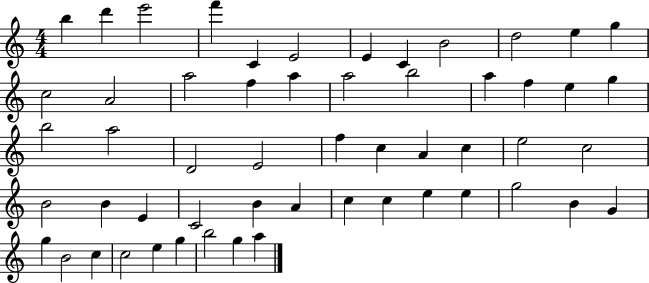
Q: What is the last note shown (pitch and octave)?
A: A5